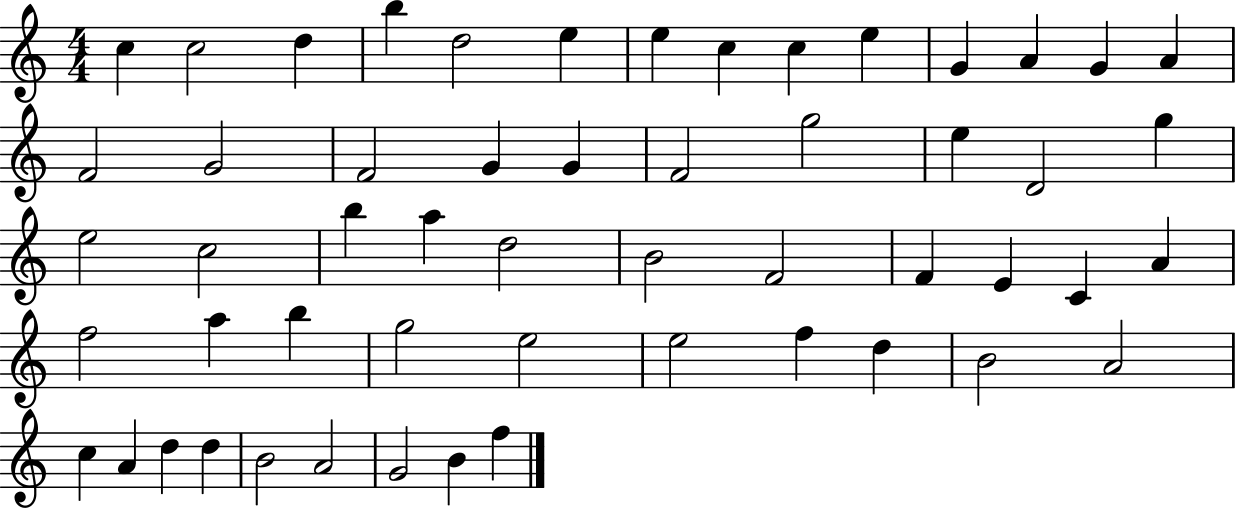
{
  \clef treble
  \numericTimeSignature
  \time 4/4
  \key c \major
  c''4 c''2 d''4 | b''4 d''2 e''4 | e''4 c''4 c''4 e''4 | g'4 a'4 g'4 a'4 | \break f'2 g'2 | f'2 g'4 g'4 | f'2 g''2 | e''4 d'2 g''4 | \break e''2 c''2 | b''4 a''4 d''2 | b'2 f'2 | f'4 e'4 c'4 a'4 | \break f''2 a''4 b''4 | g''2 e''2 | e''2 f''4 d''4 | b'2 a'2 | \break c''4 a'4 d''4 d''4 | b'2 a'2 | g'2 b'4 f''4 | \bar "|."
}